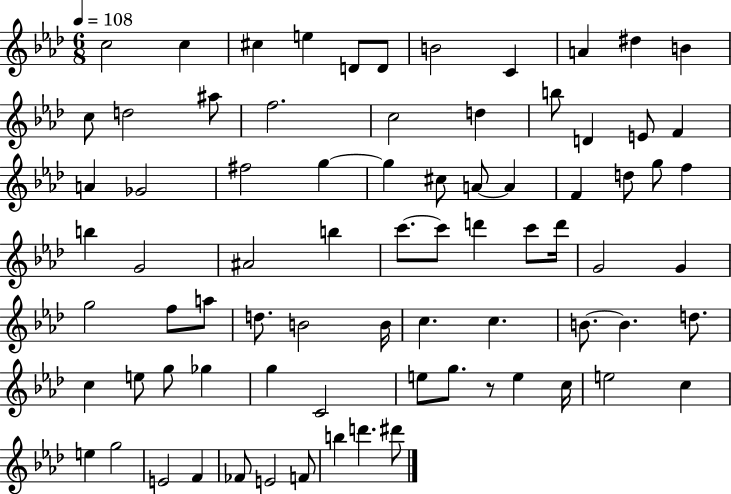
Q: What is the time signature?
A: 6/8